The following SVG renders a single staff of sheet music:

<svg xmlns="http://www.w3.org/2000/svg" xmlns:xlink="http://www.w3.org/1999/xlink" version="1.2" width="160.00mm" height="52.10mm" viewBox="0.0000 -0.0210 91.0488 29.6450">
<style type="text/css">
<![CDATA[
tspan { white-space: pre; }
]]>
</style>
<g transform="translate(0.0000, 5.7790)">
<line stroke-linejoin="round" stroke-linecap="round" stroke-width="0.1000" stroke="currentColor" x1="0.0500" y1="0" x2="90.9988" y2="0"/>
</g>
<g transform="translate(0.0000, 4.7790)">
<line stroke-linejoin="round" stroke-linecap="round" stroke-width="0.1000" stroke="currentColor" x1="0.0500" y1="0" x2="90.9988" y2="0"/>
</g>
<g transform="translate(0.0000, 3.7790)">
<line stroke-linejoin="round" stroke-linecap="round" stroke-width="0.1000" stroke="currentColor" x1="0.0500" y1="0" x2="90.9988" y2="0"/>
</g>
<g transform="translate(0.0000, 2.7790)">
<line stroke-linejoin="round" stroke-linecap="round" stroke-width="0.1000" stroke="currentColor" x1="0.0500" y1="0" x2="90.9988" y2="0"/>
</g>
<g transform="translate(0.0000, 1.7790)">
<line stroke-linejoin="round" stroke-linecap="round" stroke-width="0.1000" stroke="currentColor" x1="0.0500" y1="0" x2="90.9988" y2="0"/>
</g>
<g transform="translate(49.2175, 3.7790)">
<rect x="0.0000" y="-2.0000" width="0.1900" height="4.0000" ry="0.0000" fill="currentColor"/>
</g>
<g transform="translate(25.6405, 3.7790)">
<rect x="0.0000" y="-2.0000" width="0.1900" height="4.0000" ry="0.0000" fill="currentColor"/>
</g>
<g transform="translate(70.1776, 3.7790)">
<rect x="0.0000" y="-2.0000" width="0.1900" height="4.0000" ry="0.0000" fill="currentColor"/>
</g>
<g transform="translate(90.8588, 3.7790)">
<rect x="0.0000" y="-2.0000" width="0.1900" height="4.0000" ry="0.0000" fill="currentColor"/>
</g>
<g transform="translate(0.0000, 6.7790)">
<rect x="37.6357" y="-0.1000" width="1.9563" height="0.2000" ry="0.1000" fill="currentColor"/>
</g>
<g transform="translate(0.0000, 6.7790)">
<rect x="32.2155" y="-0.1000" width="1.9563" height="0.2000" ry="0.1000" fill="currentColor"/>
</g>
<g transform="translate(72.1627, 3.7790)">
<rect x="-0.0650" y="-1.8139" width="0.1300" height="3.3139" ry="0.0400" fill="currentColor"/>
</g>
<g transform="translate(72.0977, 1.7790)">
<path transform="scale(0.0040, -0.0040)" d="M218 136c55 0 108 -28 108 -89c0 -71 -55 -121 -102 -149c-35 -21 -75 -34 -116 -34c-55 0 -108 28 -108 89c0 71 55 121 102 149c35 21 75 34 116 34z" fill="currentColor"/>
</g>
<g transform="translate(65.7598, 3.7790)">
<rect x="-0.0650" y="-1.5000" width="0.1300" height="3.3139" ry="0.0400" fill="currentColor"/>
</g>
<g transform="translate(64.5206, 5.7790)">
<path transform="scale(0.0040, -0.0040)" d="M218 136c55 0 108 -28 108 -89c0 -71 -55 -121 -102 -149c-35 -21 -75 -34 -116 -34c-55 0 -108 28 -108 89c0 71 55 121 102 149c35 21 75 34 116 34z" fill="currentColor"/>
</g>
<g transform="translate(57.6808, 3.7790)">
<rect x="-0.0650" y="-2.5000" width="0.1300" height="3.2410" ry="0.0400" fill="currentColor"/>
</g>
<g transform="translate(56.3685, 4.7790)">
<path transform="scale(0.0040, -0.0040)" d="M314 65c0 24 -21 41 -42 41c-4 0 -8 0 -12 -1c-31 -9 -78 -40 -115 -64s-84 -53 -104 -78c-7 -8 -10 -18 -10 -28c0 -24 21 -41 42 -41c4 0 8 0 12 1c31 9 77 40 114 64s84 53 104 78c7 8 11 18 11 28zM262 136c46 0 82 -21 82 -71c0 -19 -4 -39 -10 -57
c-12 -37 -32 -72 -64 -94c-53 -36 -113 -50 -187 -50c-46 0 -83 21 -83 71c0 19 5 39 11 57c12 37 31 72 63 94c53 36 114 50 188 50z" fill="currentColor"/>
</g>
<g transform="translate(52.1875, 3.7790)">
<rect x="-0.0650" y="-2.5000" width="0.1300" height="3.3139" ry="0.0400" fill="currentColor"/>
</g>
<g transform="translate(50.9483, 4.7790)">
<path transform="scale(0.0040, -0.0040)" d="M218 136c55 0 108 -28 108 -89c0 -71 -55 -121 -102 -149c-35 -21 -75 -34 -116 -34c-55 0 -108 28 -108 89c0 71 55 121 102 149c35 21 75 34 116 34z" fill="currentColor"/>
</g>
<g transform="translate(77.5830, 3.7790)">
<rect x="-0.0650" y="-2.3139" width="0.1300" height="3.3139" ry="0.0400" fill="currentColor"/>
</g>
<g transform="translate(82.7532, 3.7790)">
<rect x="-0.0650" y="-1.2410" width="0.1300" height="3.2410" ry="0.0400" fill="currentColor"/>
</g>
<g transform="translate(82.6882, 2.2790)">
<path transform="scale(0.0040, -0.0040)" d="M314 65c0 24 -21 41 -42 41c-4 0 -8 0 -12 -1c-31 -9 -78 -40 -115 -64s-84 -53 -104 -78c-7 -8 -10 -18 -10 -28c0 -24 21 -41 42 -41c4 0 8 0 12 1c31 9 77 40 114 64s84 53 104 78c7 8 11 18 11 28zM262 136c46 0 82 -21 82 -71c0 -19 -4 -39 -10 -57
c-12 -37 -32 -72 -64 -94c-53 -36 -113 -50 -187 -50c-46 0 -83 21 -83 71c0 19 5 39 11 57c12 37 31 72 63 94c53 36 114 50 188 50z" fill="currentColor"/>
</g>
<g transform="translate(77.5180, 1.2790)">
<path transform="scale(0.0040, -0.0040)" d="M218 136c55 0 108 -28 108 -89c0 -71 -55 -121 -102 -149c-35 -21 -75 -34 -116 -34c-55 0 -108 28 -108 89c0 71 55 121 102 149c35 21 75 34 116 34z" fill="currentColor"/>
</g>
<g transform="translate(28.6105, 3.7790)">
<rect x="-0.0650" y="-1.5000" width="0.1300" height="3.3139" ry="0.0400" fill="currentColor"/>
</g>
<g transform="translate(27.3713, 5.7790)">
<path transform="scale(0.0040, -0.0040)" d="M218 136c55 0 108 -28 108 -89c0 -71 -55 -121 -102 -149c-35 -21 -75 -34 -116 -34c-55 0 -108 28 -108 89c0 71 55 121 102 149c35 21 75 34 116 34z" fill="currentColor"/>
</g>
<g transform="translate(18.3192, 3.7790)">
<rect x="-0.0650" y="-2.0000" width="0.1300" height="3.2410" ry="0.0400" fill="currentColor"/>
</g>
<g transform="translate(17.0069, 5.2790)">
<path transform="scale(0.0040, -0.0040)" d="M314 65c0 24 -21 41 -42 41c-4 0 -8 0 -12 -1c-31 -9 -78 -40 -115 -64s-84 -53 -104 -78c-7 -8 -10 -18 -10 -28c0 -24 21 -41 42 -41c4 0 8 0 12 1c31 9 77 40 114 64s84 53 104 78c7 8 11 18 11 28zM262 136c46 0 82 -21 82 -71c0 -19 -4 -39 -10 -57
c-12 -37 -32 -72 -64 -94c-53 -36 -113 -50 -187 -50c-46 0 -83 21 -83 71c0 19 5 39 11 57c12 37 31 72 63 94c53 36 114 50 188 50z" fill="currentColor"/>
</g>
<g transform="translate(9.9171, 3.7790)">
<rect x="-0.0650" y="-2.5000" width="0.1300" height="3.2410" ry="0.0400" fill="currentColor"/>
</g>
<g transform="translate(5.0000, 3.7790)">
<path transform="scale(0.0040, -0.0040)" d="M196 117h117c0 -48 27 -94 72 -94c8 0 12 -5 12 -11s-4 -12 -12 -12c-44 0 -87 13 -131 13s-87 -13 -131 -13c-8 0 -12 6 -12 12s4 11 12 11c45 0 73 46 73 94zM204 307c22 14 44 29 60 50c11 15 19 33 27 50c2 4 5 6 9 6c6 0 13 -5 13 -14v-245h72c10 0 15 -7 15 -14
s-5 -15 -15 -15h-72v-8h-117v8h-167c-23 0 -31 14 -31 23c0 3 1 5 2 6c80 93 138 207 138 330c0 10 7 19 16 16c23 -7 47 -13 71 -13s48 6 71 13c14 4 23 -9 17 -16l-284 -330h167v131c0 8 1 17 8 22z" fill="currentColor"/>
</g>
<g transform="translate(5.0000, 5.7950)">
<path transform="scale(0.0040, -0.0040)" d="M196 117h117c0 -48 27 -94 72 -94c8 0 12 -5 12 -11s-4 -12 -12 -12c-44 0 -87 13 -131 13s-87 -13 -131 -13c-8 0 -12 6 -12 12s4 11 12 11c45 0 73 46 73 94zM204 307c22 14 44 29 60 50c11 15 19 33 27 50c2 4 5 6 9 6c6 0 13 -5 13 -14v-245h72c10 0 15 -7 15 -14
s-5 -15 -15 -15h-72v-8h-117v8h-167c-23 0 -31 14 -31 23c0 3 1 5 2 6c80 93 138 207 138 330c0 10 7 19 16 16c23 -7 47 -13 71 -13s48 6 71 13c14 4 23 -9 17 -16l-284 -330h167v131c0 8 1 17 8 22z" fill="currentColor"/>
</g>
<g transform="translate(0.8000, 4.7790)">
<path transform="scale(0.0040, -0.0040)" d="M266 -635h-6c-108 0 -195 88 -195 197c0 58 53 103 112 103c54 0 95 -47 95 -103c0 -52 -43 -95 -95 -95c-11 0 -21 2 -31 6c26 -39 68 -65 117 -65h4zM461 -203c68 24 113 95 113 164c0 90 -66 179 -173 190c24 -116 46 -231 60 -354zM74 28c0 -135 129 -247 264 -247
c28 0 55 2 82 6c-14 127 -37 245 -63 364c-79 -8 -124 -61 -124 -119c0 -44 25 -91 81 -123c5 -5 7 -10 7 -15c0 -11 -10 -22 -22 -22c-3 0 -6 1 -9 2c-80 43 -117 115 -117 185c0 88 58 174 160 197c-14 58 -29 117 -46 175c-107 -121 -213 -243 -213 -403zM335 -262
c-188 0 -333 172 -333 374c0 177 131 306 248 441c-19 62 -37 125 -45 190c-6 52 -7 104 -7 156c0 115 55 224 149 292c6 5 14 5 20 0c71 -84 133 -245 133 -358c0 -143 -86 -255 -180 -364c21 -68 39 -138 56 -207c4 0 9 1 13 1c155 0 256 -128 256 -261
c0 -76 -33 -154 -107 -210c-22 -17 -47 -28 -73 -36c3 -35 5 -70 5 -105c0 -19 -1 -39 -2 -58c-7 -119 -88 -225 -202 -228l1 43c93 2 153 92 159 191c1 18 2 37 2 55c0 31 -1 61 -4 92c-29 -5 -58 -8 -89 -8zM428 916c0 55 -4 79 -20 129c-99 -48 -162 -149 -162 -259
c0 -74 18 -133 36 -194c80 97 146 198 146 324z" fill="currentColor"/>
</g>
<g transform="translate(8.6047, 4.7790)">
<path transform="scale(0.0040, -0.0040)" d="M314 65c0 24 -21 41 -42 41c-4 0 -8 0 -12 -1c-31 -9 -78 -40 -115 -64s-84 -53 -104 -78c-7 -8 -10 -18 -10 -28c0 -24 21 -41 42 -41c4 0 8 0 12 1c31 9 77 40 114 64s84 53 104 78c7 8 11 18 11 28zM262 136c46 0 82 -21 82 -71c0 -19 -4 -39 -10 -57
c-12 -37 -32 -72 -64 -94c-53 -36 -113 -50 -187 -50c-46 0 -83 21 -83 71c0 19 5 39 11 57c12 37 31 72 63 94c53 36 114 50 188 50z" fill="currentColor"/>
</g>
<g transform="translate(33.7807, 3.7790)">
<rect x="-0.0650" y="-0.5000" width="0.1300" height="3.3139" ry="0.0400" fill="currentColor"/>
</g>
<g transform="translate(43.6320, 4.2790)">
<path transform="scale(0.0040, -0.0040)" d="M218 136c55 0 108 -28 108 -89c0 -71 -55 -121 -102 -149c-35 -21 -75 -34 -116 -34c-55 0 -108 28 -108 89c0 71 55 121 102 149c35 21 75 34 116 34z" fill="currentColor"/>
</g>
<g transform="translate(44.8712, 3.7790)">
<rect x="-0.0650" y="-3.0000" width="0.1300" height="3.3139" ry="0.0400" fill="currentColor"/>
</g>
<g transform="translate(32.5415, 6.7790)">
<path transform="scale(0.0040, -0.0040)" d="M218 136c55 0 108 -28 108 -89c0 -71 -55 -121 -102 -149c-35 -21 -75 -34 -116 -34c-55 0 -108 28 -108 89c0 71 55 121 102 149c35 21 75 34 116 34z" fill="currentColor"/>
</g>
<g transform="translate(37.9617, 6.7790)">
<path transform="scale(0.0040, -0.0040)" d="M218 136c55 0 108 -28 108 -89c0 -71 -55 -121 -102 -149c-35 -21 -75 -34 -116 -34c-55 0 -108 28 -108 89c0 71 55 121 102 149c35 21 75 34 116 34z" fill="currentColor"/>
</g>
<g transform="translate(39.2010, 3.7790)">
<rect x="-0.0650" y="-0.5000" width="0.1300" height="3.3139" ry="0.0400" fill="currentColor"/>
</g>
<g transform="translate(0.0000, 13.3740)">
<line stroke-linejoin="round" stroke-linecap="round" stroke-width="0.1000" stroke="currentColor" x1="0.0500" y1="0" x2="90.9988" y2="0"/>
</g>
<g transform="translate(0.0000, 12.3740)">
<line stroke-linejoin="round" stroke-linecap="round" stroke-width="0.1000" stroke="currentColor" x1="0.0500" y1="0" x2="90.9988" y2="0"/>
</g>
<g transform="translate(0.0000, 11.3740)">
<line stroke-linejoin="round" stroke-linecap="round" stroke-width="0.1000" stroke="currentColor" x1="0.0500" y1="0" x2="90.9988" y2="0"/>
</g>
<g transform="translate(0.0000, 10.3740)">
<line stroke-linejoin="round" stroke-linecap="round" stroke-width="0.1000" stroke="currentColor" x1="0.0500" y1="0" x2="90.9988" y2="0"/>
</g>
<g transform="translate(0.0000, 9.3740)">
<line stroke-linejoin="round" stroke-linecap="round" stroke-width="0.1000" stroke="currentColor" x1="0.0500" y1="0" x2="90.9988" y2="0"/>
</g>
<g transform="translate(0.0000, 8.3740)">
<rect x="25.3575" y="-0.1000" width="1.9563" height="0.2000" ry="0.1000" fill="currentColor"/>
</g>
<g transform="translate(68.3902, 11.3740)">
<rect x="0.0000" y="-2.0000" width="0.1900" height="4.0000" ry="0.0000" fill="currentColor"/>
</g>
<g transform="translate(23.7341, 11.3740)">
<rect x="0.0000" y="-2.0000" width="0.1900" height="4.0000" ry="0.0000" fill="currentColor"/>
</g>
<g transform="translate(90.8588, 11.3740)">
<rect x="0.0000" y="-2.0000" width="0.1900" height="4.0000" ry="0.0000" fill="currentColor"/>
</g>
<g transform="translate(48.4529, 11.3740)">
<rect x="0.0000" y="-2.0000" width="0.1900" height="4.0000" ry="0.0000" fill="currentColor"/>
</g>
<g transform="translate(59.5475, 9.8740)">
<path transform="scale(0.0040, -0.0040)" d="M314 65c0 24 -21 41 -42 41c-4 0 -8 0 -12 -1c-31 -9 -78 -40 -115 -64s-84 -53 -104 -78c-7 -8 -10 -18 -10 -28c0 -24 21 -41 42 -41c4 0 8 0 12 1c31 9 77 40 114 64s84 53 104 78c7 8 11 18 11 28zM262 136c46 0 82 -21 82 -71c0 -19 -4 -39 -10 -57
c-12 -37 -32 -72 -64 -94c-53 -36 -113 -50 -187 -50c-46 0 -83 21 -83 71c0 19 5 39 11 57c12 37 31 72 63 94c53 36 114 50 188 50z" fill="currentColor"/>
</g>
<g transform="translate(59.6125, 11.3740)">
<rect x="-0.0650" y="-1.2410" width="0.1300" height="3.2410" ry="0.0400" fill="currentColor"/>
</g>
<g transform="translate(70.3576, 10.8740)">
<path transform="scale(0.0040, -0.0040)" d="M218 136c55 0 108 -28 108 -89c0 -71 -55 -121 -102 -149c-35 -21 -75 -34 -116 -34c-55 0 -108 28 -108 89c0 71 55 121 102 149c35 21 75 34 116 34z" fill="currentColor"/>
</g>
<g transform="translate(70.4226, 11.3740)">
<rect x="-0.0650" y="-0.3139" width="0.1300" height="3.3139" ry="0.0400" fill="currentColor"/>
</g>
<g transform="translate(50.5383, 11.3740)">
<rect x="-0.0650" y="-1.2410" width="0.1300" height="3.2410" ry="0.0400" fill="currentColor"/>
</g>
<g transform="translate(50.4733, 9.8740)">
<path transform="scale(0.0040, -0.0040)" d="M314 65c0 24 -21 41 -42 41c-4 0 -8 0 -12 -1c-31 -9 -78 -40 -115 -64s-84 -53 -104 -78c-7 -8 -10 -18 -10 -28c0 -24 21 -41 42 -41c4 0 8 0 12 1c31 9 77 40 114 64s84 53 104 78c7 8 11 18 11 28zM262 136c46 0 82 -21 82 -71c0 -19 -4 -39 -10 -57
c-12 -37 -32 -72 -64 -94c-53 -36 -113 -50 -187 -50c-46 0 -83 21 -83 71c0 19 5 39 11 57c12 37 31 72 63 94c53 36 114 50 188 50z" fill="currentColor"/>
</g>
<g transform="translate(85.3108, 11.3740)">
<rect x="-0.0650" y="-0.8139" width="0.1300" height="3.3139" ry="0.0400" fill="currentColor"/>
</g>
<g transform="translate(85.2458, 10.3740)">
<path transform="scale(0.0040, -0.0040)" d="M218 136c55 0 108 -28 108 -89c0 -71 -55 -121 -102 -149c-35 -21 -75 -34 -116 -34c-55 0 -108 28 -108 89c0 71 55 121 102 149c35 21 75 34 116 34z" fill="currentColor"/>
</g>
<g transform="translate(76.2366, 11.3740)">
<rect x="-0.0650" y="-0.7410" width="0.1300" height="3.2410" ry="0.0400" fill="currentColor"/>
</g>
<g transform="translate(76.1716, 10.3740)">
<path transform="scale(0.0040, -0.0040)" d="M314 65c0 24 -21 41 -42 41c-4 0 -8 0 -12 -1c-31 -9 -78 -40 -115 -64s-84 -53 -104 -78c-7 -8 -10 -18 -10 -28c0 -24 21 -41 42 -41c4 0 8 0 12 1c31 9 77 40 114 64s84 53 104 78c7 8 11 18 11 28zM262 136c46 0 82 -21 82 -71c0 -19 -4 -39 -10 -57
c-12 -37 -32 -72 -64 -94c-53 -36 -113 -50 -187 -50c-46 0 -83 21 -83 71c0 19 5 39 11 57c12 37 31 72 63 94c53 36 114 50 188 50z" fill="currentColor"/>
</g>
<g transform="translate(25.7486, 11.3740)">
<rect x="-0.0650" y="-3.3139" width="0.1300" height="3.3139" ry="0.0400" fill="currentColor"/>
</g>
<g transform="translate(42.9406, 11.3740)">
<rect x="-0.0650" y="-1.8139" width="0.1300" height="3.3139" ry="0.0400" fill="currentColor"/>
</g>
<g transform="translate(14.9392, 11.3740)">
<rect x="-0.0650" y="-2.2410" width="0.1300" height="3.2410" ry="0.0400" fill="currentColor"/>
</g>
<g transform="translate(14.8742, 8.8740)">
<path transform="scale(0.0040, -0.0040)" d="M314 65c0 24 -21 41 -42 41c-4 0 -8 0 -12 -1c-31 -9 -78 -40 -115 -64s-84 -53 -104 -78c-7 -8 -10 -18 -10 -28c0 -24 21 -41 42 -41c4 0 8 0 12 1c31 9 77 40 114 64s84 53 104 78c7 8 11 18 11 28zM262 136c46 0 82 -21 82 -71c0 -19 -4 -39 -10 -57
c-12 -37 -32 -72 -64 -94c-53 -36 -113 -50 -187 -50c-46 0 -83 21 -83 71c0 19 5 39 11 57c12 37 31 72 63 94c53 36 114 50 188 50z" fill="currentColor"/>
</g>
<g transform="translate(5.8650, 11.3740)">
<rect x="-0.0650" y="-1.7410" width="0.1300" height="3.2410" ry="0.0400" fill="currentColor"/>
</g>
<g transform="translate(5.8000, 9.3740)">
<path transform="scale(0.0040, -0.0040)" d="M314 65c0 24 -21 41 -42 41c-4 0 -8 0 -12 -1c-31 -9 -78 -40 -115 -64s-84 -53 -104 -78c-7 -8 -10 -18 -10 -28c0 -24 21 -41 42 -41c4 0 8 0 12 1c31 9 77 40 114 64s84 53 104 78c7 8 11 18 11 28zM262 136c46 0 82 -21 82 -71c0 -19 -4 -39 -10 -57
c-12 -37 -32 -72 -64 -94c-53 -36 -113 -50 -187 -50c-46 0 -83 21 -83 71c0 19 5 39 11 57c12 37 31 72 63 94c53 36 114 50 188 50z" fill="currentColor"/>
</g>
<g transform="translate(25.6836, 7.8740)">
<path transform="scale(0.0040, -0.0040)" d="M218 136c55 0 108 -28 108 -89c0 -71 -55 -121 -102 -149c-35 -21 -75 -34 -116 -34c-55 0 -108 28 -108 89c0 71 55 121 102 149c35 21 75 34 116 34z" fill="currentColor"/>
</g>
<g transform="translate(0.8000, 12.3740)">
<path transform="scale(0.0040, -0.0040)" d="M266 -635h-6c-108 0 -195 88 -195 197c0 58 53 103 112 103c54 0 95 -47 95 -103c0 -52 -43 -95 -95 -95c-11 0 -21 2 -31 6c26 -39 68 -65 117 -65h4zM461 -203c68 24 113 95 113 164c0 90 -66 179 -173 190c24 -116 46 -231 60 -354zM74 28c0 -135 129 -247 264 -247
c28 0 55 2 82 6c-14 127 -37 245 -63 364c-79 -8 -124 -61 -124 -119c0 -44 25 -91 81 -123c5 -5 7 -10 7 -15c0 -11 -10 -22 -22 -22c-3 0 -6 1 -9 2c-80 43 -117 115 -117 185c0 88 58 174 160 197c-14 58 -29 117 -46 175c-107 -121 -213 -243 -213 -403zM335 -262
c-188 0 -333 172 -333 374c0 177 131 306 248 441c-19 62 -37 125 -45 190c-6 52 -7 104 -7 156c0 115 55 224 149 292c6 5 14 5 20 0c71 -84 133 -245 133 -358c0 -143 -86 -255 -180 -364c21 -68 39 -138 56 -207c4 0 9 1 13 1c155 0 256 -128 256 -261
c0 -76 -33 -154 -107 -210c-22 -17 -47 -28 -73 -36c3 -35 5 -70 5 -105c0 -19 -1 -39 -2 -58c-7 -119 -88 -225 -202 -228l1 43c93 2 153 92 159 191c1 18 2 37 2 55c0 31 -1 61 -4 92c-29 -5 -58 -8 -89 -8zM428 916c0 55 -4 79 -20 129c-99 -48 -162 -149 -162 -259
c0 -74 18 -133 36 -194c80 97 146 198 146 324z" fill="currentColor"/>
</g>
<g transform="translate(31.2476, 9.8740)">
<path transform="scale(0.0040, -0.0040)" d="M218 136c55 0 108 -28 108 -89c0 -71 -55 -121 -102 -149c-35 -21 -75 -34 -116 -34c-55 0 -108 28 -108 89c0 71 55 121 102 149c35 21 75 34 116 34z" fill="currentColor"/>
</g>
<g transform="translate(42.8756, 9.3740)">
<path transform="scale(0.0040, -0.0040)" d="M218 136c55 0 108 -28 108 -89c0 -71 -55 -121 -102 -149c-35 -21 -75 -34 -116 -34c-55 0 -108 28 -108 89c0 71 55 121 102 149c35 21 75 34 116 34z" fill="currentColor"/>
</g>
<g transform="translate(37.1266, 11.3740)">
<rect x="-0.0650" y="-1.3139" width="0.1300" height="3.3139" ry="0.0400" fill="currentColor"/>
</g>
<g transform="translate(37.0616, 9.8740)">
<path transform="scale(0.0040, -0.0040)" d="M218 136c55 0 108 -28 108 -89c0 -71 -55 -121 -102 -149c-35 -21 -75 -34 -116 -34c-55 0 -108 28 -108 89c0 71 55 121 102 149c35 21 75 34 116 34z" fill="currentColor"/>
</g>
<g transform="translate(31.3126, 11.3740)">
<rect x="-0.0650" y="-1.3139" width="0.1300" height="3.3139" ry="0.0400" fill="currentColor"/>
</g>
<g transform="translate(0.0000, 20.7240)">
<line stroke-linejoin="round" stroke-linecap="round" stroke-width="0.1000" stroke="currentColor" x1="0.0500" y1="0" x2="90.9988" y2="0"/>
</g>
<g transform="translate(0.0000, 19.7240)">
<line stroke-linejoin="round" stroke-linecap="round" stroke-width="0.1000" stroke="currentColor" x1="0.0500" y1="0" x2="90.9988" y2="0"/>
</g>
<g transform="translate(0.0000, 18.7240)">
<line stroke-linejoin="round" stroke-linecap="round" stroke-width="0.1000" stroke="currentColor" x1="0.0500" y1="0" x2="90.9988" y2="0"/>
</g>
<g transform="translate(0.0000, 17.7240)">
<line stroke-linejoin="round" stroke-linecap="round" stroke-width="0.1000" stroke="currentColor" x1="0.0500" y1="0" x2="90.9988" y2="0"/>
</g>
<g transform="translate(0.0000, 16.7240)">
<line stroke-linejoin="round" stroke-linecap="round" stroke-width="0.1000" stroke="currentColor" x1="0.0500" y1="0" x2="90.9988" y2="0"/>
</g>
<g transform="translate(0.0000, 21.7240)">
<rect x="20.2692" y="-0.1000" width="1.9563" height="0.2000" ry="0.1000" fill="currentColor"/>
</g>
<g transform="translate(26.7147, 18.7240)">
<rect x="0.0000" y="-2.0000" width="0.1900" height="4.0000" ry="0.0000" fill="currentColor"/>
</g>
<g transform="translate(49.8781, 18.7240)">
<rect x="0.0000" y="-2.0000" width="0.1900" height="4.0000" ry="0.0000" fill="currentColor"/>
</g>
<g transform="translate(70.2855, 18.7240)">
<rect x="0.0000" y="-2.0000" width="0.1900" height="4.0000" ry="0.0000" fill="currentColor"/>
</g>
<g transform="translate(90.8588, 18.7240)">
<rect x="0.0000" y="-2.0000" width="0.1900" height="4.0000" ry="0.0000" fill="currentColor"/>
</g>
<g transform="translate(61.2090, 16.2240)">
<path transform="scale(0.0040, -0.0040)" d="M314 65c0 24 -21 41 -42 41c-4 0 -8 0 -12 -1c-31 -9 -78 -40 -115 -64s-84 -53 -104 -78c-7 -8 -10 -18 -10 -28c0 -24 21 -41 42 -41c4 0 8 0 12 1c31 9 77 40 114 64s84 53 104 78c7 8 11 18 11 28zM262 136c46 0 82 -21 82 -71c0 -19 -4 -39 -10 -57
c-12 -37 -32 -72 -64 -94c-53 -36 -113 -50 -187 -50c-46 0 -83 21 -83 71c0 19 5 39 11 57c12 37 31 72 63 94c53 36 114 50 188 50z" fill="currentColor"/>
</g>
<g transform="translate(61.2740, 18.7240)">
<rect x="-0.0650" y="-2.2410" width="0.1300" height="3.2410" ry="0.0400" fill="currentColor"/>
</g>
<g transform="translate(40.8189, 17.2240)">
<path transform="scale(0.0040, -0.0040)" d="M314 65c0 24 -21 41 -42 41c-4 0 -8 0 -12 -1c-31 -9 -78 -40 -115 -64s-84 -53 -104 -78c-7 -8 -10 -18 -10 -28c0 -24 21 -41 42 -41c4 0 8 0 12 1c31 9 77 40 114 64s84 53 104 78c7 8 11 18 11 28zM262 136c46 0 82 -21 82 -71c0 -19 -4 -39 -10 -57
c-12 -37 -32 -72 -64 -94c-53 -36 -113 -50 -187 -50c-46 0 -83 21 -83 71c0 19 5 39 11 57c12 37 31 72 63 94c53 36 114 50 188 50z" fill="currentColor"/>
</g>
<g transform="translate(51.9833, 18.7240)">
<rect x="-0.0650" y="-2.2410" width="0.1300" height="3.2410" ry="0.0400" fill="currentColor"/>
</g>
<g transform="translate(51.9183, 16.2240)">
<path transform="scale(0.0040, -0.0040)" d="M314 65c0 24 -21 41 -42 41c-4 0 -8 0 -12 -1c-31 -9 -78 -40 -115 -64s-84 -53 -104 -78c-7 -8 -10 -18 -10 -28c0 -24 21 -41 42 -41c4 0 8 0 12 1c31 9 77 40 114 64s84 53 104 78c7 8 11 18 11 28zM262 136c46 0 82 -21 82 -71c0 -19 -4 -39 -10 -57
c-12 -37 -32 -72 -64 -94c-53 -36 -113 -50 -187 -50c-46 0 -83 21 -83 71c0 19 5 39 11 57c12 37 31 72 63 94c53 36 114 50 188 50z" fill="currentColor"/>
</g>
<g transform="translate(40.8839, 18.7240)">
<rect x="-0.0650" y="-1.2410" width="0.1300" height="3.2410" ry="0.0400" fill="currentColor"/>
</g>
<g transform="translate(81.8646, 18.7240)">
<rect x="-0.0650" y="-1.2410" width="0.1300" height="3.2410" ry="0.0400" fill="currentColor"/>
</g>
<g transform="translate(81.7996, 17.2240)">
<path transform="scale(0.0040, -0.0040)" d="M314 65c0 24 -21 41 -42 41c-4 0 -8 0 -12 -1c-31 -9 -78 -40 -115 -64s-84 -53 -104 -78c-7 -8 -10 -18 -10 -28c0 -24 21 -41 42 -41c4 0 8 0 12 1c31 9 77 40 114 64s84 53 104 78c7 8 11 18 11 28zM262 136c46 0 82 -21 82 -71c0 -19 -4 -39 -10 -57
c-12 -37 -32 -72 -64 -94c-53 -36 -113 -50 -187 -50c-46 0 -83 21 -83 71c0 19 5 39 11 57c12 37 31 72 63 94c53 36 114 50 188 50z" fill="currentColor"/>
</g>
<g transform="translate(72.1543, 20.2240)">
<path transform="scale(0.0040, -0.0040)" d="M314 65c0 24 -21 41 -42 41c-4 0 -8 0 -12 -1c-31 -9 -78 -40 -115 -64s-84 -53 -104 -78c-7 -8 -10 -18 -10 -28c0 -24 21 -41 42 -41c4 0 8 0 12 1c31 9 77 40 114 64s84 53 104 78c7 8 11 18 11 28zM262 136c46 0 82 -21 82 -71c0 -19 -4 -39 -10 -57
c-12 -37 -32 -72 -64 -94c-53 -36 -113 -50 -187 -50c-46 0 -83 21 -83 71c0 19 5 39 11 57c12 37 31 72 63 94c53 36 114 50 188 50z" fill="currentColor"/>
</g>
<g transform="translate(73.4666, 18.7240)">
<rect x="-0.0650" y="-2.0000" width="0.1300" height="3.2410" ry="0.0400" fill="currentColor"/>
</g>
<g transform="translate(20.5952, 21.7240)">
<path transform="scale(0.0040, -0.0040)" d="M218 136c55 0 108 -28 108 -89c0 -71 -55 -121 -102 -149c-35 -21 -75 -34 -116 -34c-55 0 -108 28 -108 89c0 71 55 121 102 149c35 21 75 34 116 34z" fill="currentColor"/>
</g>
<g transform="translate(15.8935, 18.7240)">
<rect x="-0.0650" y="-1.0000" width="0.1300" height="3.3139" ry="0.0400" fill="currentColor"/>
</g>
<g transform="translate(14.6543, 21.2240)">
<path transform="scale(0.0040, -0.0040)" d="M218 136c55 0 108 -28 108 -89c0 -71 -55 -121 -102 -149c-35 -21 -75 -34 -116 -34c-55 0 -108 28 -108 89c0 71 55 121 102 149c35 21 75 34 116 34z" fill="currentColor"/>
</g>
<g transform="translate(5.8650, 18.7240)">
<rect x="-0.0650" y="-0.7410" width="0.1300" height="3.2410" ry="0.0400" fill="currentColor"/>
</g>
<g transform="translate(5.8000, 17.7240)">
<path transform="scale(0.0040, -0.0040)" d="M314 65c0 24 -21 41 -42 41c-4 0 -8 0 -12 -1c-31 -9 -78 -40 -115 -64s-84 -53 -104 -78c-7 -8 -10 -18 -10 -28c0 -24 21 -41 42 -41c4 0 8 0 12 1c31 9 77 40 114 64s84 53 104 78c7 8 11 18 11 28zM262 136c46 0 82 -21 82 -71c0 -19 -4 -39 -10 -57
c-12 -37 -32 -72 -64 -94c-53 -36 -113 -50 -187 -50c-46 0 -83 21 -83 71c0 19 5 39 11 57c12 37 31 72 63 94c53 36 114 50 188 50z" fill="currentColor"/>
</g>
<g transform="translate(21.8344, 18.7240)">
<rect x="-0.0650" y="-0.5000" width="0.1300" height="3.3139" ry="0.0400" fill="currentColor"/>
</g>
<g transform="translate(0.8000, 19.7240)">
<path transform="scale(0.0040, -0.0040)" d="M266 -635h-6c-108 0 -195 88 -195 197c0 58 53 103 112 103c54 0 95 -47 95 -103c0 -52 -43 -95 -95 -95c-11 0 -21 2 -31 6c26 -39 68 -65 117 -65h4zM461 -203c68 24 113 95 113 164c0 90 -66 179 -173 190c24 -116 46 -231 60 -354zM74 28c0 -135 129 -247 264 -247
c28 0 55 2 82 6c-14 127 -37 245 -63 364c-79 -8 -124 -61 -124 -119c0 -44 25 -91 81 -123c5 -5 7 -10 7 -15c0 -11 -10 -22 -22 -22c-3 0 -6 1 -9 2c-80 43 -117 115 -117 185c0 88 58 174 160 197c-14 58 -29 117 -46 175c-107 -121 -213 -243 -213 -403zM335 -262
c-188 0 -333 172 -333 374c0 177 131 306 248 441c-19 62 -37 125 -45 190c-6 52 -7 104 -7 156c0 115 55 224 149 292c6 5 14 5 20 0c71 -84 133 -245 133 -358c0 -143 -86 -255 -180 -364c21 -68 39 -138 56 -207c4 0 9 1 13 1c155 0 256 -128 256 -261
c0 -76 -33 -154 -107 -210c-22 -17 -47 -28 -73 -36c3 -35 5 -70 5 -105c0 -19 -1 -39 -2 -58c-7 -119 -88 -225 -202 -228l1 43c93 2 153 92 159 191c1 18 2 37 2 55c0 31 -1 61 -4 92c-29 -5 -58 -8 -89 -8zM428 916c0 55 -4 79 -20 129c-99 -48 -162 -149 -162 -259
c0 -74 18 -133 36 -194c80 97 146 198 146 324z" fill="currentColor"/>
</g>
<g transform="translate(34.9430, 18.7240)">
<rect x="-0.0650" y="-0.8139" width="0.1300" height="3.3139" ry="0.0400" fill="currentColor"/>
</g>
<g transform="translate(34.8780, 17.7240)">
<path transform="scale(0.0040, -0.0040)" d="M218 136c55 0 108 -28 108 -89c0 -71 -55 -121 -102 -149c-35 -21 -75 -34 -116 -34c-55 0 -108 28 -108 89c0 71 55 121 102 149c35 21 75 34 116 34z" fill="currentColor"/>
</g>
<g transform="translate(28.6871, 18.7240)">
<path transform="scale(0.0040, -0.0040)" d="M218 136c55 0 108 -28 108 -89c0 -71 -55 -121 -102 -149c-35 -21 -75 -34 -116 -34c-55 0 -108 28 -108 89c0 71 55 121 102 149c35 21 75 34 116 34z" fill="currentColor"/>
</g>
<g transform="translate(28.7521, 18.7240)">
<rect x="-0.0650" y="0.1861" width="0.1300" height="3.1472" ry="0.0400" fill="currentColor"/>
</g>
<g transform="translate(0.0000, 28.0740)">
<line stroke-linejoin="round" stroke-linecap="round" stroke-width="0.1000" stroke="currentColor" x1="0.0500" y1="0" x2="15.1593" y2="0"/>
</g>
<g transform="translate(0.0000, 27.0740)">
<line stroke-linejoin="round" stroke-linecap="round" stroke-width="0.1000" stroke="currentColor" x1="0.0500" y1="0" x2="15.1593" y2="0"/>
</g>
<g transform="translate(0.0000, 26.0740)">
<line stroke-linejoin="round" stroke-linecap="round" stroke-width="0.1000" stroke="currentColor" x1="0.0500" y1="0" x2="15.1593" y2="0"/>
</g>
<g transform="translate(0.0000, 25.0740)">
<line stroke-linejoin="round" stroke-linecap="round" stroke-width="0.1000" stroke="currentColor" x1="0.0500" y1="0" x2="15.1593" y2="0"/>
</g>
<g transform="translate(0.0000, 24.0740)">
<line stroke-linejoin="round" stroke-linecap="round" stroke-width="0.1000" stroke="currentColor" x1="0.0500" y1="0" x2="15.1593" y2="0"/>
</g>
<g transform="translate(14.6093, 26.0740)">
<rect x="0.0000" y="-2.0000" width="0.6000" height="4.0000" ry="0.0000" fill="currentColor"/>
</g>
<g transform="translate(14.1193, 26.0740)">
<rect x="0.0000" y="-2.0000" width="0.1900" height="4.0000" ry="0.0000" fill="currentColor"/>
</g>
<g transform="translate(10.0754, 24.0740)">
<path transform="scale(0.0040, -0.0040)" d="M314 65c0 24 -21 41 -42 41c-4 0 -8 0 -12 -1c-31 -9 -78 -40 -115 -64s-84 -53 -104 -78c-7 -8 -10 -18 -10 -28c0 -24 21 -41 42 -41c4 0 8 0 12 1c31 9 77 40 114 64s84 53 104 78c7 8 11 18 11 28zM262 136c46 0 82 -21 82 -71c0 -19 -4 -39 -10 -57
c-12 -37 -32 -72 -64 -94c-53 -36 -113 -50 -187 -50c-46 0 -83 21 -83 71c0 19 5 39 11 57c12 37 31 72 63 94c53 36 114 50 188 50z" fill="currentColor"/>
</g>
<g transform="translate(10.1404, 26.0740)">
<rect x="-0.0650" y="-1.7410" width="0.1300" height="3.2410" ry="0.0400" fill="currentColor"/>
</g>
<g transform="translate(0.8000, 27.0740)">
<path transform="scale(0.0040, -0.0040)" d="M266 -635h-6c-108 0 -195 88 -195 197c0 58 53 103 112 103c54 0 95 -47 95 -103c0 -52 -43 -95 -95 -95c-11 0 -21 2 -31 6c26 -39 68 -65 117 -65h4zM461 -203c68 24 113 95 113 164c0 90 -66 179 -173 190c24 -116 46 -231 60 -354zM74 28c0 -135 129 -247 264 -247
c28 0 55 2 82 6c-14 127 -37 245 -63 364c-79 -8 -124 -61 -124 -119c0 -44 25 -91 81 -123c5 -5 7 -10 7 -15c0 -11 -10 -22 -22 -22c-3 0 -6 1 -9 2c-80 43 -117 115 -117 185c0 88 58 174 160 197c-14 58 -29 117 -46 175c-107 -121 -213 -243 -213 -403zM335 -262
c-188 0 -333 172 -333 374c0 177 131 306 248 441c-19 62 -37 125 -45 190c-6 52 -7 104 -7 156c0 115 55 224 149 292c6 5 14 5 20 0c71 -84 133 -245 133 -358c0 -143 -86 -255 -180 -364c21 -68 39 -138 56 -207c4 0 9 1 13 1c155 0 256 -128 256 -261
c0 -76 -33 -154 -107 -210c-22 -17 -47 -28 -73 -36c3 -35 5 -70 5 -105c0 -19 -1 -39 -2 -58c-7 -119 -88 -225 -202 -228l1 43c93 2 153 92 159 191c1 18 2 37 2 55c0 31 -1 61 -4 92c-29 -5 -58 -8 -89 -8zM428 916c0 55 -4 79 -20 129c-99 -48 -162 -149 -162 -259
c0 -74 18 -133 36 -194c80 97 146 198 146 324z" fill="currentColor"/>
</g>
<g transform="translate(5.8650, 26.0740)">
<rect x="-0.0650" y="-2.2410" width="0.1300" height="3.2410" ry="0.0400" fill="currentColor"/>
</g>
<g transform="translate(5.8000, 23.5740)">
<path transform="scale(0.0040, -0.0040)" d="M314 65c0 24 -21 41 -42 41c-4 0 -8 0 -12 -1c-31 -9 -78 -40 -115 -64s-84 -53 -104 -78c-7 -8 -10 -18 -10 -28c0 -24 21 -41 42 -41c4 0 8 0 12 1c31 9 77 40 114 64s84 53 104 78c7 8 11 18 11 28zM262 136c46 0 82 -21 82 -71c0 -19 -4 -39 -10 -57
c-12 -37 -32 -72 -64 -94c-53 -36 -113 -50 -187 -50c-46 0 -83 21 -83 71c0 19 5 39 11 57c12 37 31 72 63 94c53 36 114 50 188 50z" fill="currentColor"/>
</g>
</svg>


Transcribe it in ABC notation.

X:1
T:
M:4/4
L:1/8
K:C
G4 F4 | E2 C2 C2 A2 | G2 G4 E2 | f2 g2 e4 |
f4 g4 | b2 e2 e2 f2 | e4 e4 | c2 d4 d2 |
d4 D2 C2 | B2 d2 e4 | g4 g4 | F4 e4 |
g4 f4 |]